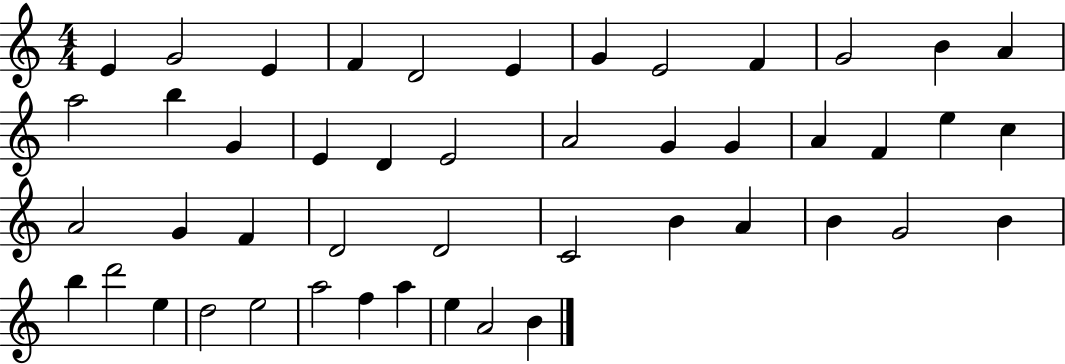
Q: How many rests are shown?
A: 0